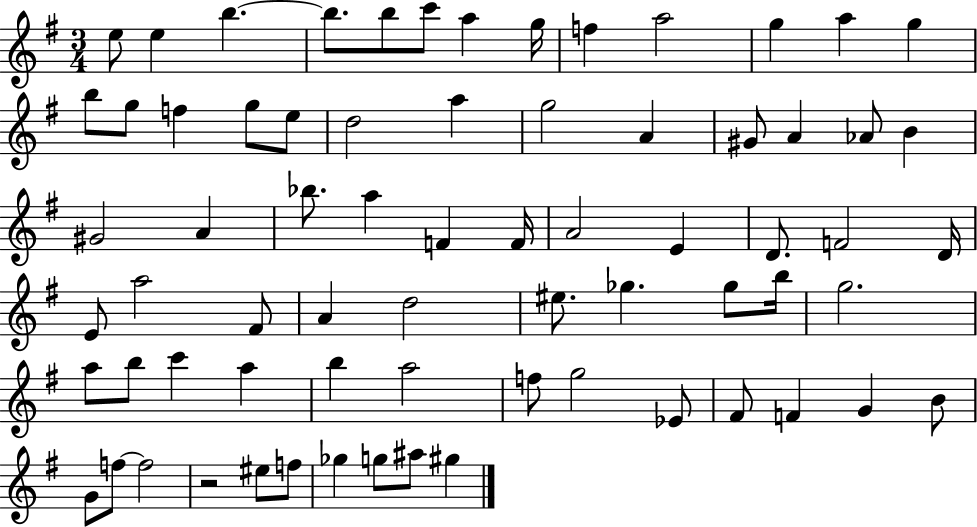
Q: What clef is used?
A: treble